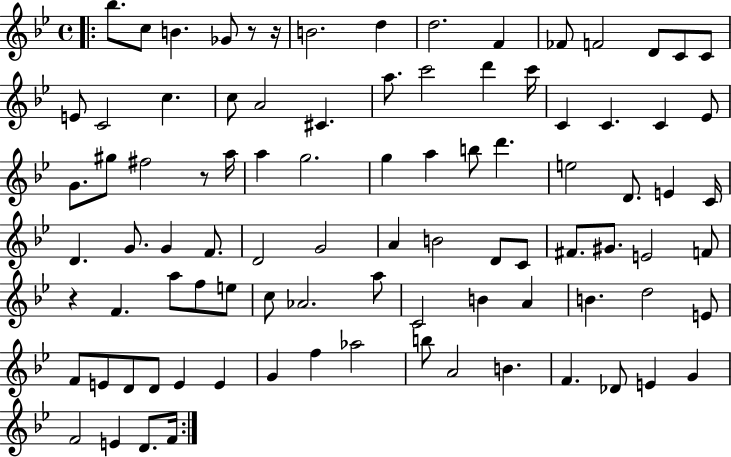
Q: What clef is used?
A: treble